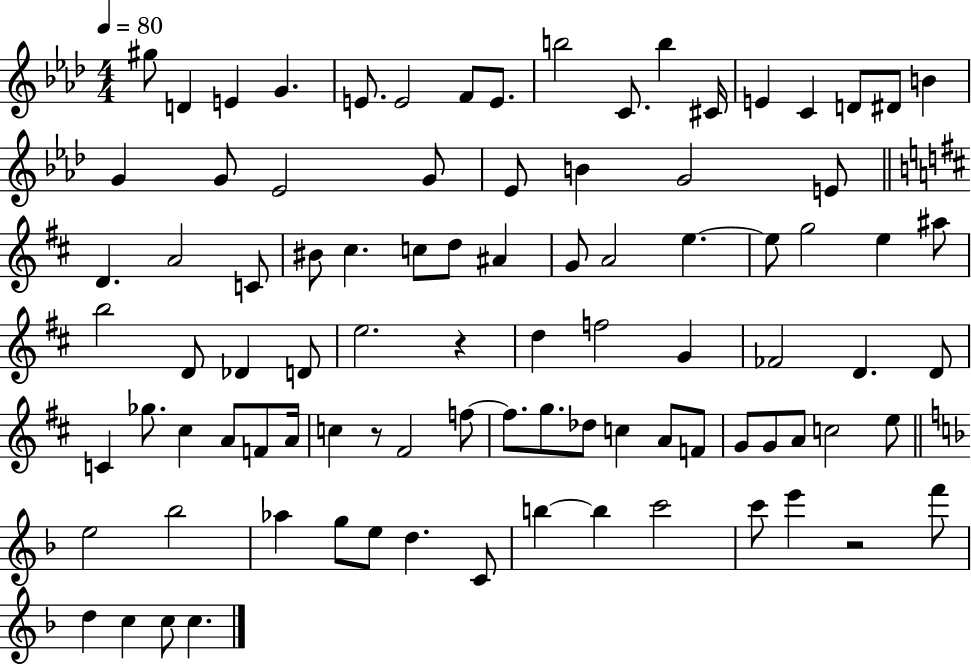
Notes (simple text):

G#5/e D4/q E4/q G4/q. E4/e. E4/h F4/e E4/e. B5/h C4/e. B5/q C#4/s E4/q C4/q D4/e D#4/e B4/q G4/q G4/e Eb4/h G4/e Eb4/e B4/q G4/h E4/e D4/q. A4/h C4/e B#4/e C#5/q. C5/e D5/e A#4/q G4/e A4/h E5/q. E5/e G5/h E5/q A#5/e B5/h D4/e Db4/q D4/e E5/h. R/q D5/q F5/h G4/q Fb4/h D4/q. D4/e C4/q Gb5/e. C#5/q A4/e F4/e A4/s C5/q R/e F#4/h F5/e F5/e. G5/e. Db5/e C5/q A4/e F4/e G4/e G4/e A4/e C5/h E5/e E5/h Bb5/h Ab5/q G5/e E5/e D5/q. C4/e B5/q B5/q C6/h C6/e E6/q R/h F6/e D5/q C5/q C5/e C5/q.